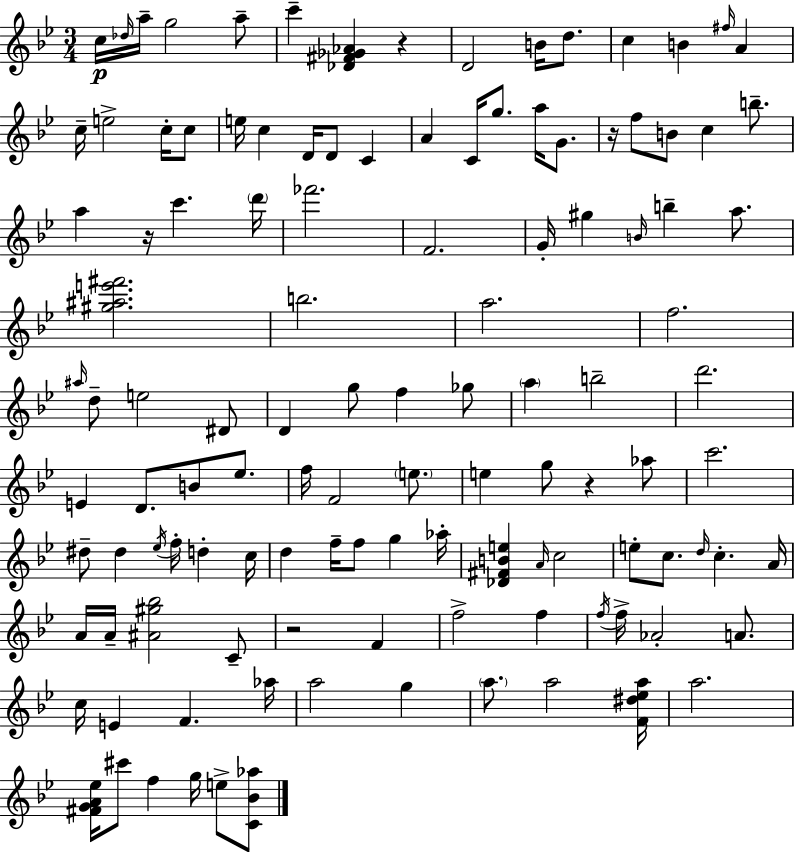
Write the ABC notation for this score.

X:1
T:
M:3/4
L:1/8
K:Gm
!p!c/2 {_d/2} !tenuto!a/2 g4 !tenuto!a | !tenuto!c'2 [_D^F_G_A]2 z2 | D4 =B/2 d3/2 | c2 =B2 {^f/2} A2 |
!tenuto!c/2 !accent!=e4 .c/2 c | =e/2 c2 D/2 D C2 | A2 C/2 g3/2 a/2 G3/2 | z/2 f =B c2 !tenuto!=b3/2 |
a2 z/2 c'3 d'/2 | _f'6 | F6 | .G/2 ^g2 {=B/2} !tenuto!=b2 a3/2 |
[^g^a=e'^f']6 | =b6 | a6 | f6 |
{^a/2} !tenuto!d =e4 ^D | D2 g f2 _g | a2 !tenuto!=b4 | d'6 |
=E2 D3/2 =B _e3/2 | f/2 F4 =e3/2 | =e2 g z2 _a | c'6 |
!tenuto!^d ^d2 {/e/2} .f/2 .=d2 c/2 | d2 !tenuto!f/2 f g2 ._a/2 | [_D^F=B=e]2 {A/2} c4 | .=e c3/2 {d/2} .c3 A/2 |
A/2 !tenuto!A/2 [^A^gb]4 !tenuto!C | z4 F2 | !accent!f4 f2 | {/f/2} !accent!f/2 ._A4 =A3/2 |
c/2 =E2 F3 _a/2 | a4 g2 | a3/2 a4 [F^dea]/2 | a6 |
[^FGAe]/2 ^c' =f2 g/2 !accent!=e [=CB_a] |]